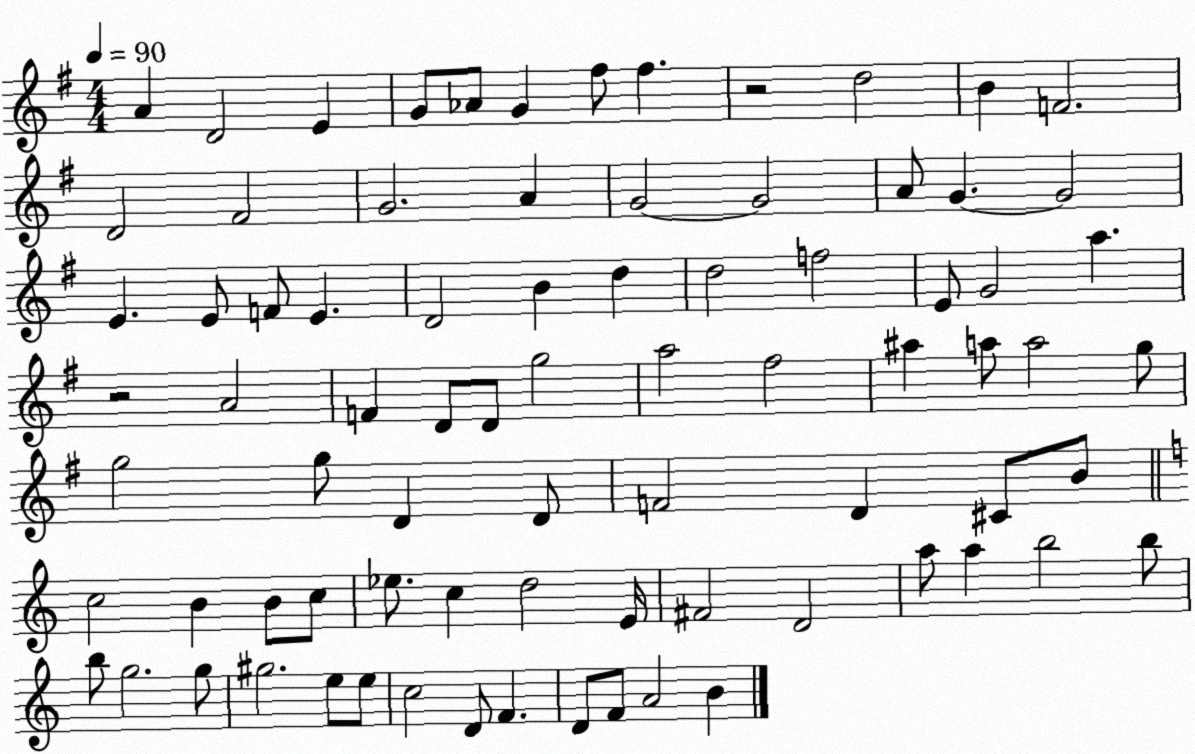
X:1
T:
M:4/4
L:1/8
Q:1/4=90
K:G
A2 D4 E2 | G _A G2 f f3 | z4 d4 | B2 =F6 |
D4 F4 | G6 A2 | G4- G4 | A G3- G4 |
E3 E =F E3 | D4 B2 d2 | d4 =f4 | E G4 a3 |
z4 A4 | =F2 D D g4 | a4 f4 | ^a2 =a =a4 g |
g4 g D2 D | =F4 D2 ^C B ||
K:Am
c4 B2 B c | _e3/2 c2 d4 =E/2 | ^F4 D4 | a a2 b4 b |
b g6 g | ^g6 e e | c4 D F3 | D F A4 B2 |]